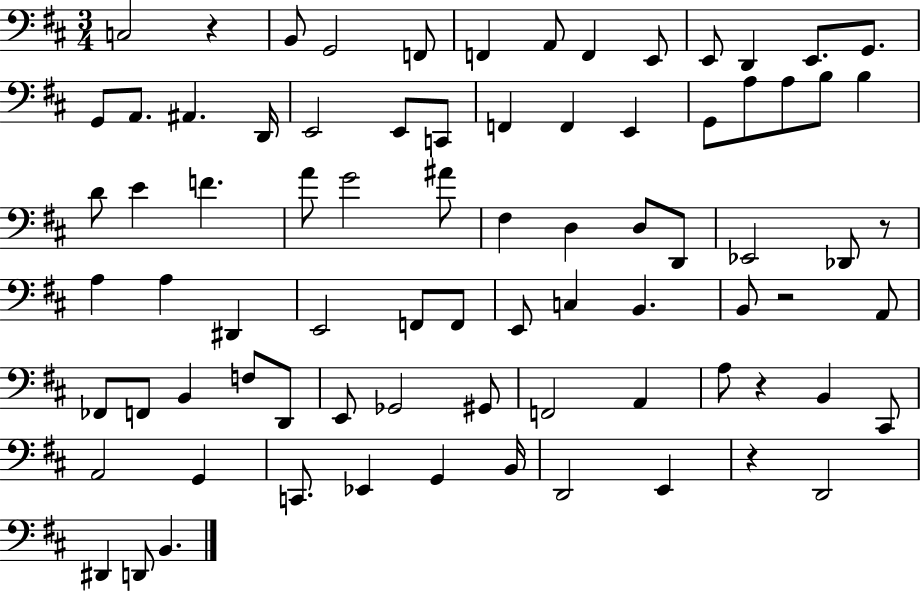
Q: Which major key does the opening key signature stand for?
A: D major